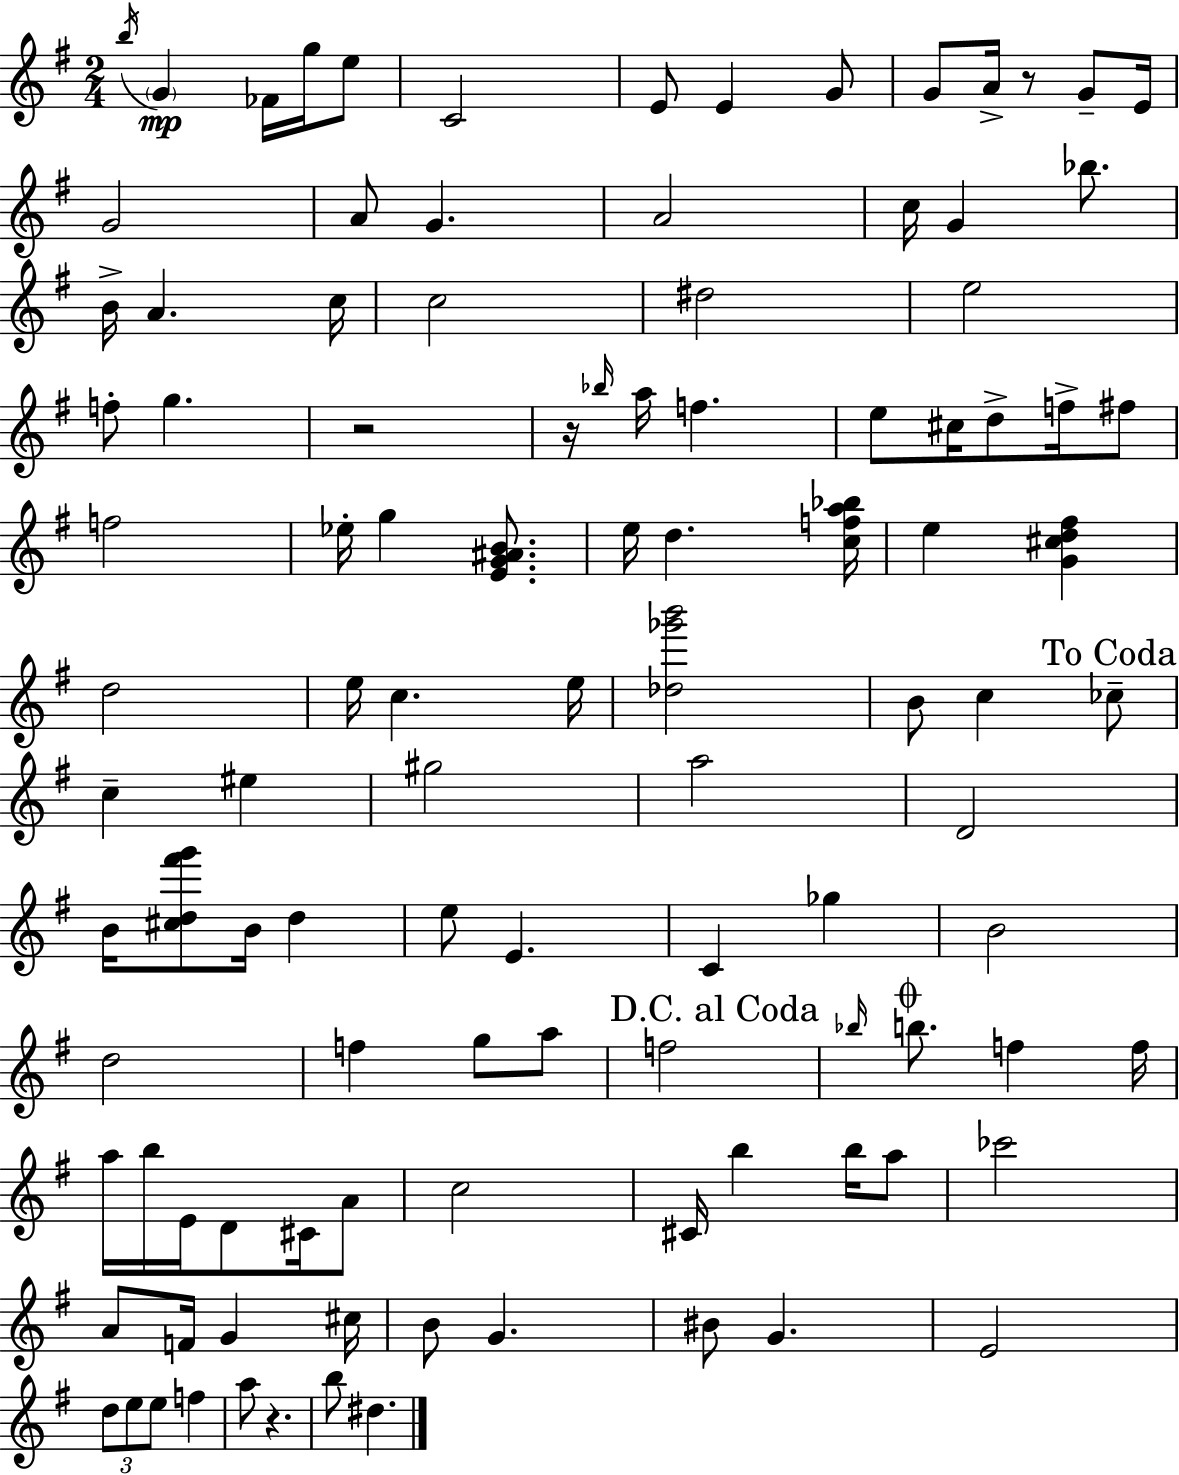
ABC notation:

X:1
T:
M:2/4
L:1/8
K:G
{/b/2} !mp!G2 _F/2 g/2 e | C4 | E E2 G | G !accent!A/2 z !tenuto!G E/2 |
G4 | A G3 | A4 | c/2 G2 _b3/2 |
!accent!B/2 A3 c/2 | c4 | ^d4 | e4 |
.=f g3 | z4 | z/2 {_b/2} a/2 =f3 | e ^c/2 !accent!d !accent!=f/2 ^f |
=f4 | ._e/2 g2 [=EG^AB]3/2 | e/2 d3 [c=fa_b]/2 | e2 [G^cdf]2 |
d4 | e/2 c3 e/2 | [_d_g'b']4 | B c2 !tenuto!_c "^To Coda"|
!tenuto!c2 ^e2 | ^g4 | a4 | D4 |
B/2 [^cdf'g'] B/2 d2 | e E3 | C2 _g2 | B4 |
d4 | =f2 g a | =f4 "^D.C. al Coda"| {_b/2} !coda!=b3/2 =f2 =f/2 |
a/2 b/2 E/2 D ^C/2 A | c4 | ^C/2 b2 b/2 a | _c'4 |
A =F/2 G2 ^c/2 | B G3 | ^B G3 | E4 |
(3d e e =f2 | a z3 | b ^d3 |]